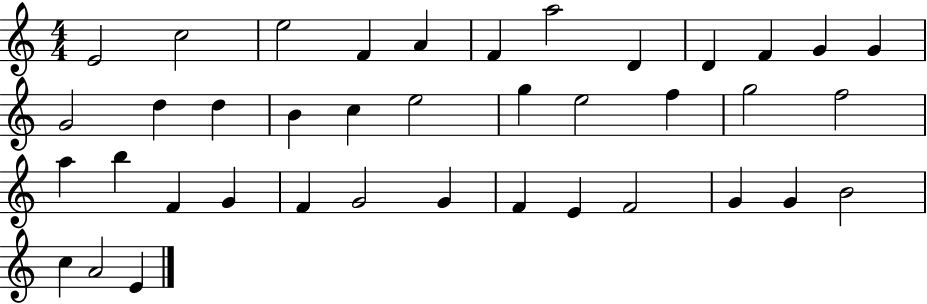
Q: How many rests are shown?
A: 0